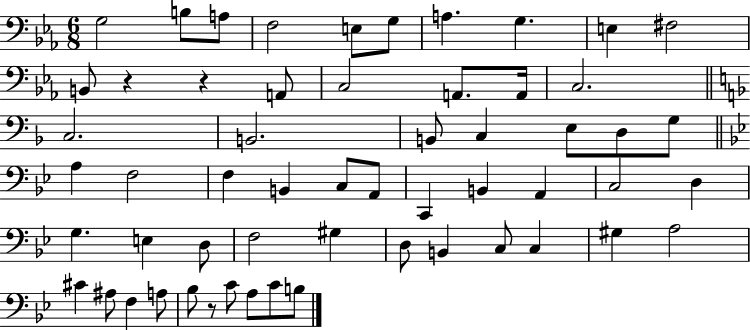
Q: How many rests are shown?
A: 3